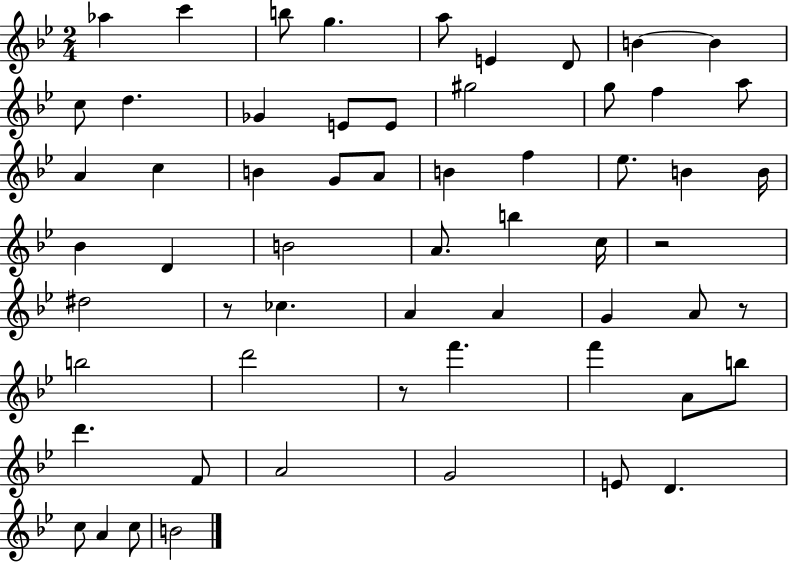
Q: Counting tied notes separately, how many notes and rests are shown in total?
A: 60